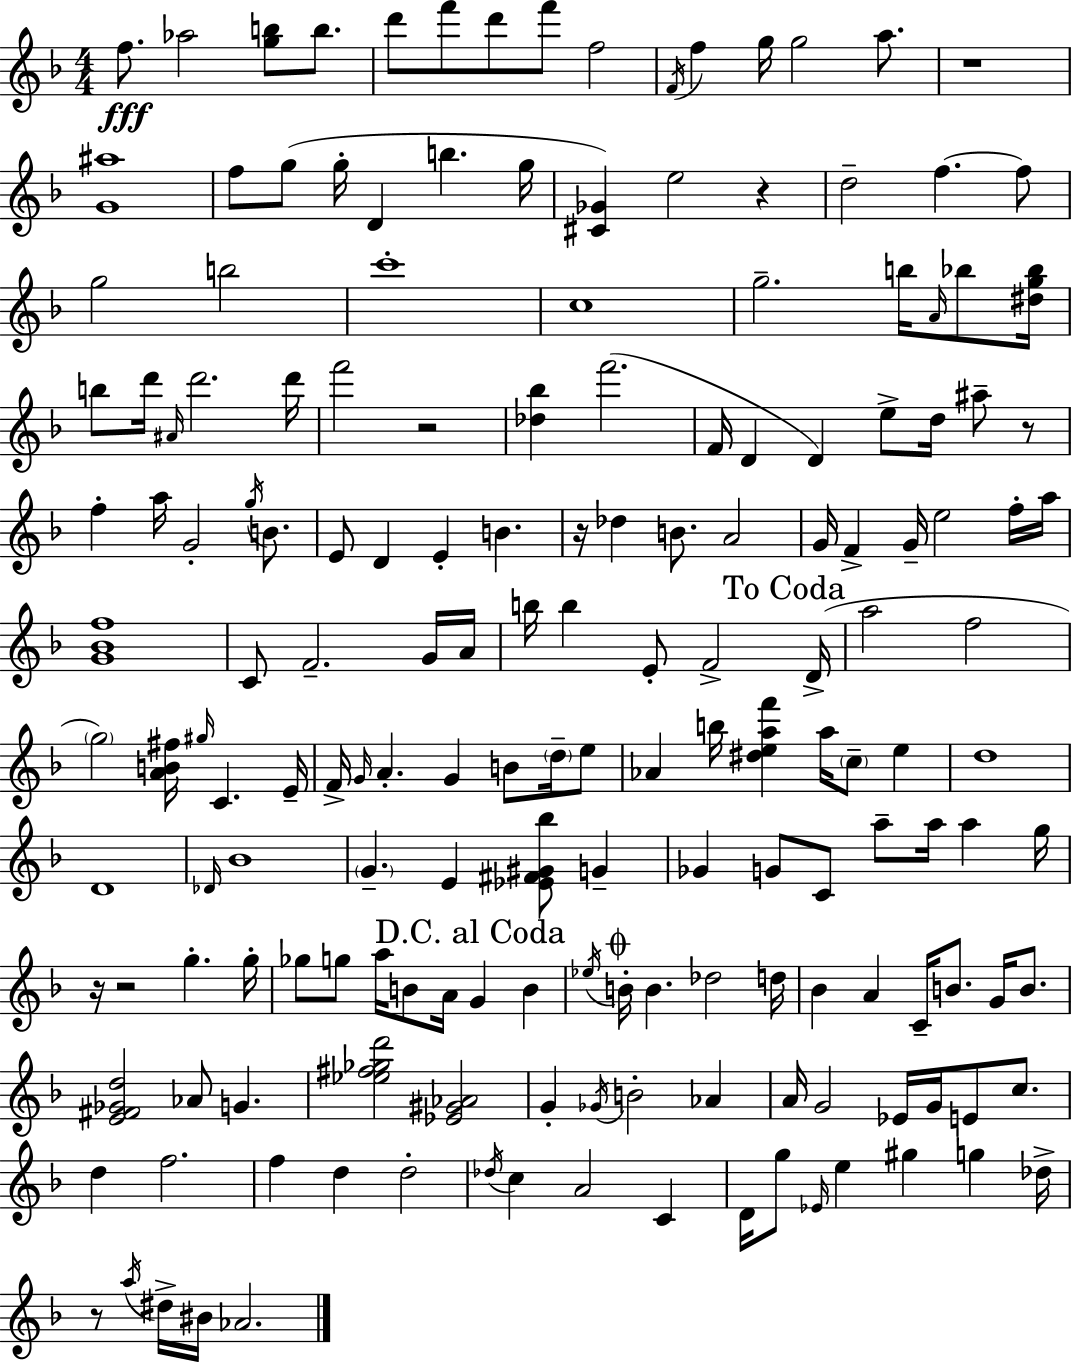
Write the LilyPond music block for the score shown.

{
  \clef treble
  \numericTimeSignature
  \time 4/4
  \key d \minor
  f''8.\fff aes''2 <g'' b''>8 b''8. | d'''8 f'''8 d'''8 f'''8 f''2 | \acciaccatura { f'16 } f''4 g''16 g''2 a''8. | r1 | \break <g' ais''>1 | f''8 g''8( g''16-. d'4 b''4. g''16 | <cis' ges'>4) e''2 r4 | d''2-- f''4.~ f''8 | \break g''2 b''2 | c'''1-. | c''1 | g''2.-- b''16 \grace { a'16 } bes''8 <dis'' g'' bes''>16 | \break b''8 d'''16 \grace { ais'16 } d'''2. d'''16 | f'''2 r2 | <des'' bes''>4 f'''2.( | f'16 d'4 d'4) e''8-> d''16 ais''8-- r8 | \break f''4-. a''16 g'2-. \acciaccatura { g''16 } b'8. | e'8 d'4 e'4-. b'4. | r16 des''4 b'8. a'2 | g'16 f'4-> g'16-- e''2 f''16-. a''16 | \break <g' bes' f''>1 | c'8 f'2.-- g'16 a'16 | b''16 b''4 e'8-. f'2-> d'16->( | \once \override Score.RehearsalMark.break-visibility = #begin-of-line-invisible \once \override Score.RehearsalMark.self-alignment-X = #RIGHT \mark "To Coda" a''2 f''2 | \break \parenthesize g''2) <a' b' fis''>16 \grace { gis''16 } c'4. e'16-- | f'16-> \grace { g'16 } a'4.-. g'4 b'8 \parenthesize d''16-- e''8 | aes'4 b''16 <dis'' e'' a'' f'''>4 a''16 \parenthesize c''8-- e''4 | d''1 | \break d'1 | \grace { des'16 } bes'1 | \parenthesize g'4.-- e'4 <ees' fis' gis' bes''>8 g'4-- | ges'4 g'8 c'8 a''8-- a''16 a''4 g''16 | \break r16 r2 g''4.-. g''16-. | ges''8 g''8 a''16 b'8 a'16 g'4 b'4 | \once \override Score.RehearsalMark.break-visibility = #begin-of-line-invisible \once \override Score.RehearsalMark.self-alignment-X = #RIGHT \mark "D.C. al Coda" \acciaccatura { ees''16 } <>^\markup { \musicglyph "scripts.coda" } b'16-. b'4. des''2 d''16 | bes'4 a'4 c'16-- b'8. g'16 b'8. | \break <e' fis' ges' d''>2 aes'8 g'4. | <ees'' fis'' ges'' d'''>2 <ees' gis' aes'>2 | g'4-. \acciaccatura { ges'16 } b'2-. aes'4 | a'16 g'2 ees'16 g'16 e'8 c''8. | \break d''4 f''2. | f''4 d''4 d''2-. | \acciaccatura { des''16 } c''4 a'2 c'4 | d'16 g''8 \grace { ees'16 } e''4 gis''4 g''4 des''16-> | \break r8 \acciaccatura { a''16 } dis''16-> bis'16 aes'2. | \bar "|."
}